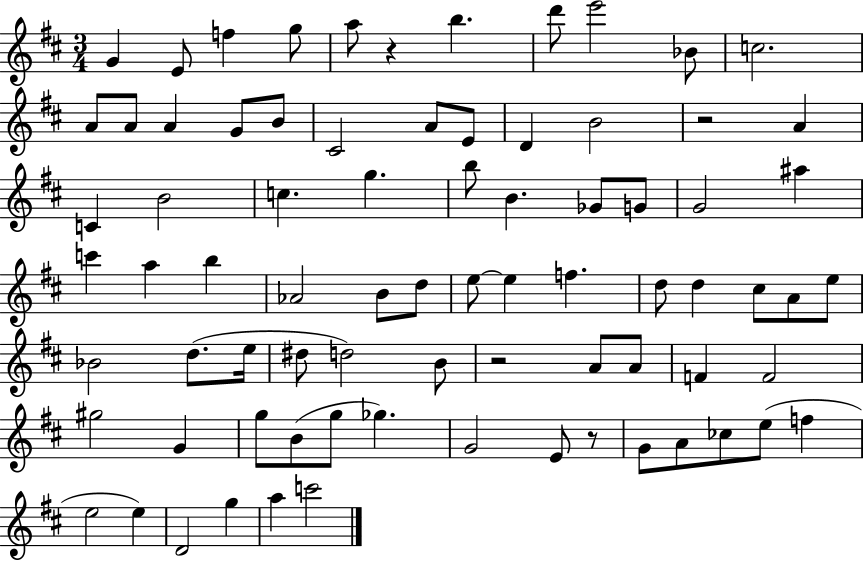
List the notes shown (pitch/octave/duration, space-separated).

G4/q E4/e F5/q G5/e A5/e R/q B5/q. D6/e E6/h Bb4/e C5/h. A4/e A4/e A4/q G4/e B4/e C#4/h A4/e E4/e D4/q B4/h R/h A4/q C4/q B4/h C5/q. G5/q. B5/e B4/q. Gb4/e G4/e G4/h A#5/q C6/q A5/q B5/q Ab4/h B4/e D5/e E5/e E5/q F5/q. D5/e D5/q C#5/e A4/e E5/e Bb4/h D5/e. E5/s D#5/e D5/h B4/e R/h A4/e A4/e F4/q F4/h G#5/h G4/q G5/e B4/e G5/e Gb5/q. G4/h E4/e R/e G4/e A4/e Cb5/e E5/e F5/q E5/h E5/q D4/h G5/q A5/q C6/h